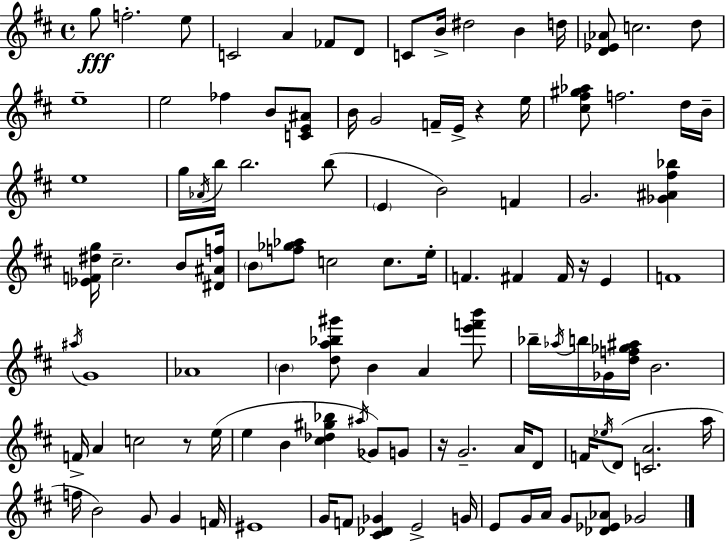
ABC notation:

X:1
T:
M:C
L:1/8
K:D
!fff!g .=f6 e | =C4 A2 _F D | =C !accent!B/2 ^d4 B2 =d/2 | [D_E_A] =c6 d |
!tenuto!e8 | e4 _f2 B [=CE^A] | B/2 G4 !tenuto!=F/2 !accent!E/2 z2 e/2 | [cf^g_a] =f6 d/2 !tenuto!B/2 |
e8 | g/2 {/_A/2} b/2 b6 (b | E2 B4) =F2 | G6 [_G^Af_b]2 |
[_E=F^dg]/2 !tenuto!c6 B [^D^A=f]/2 | B [=f_g_a] =c4 =c3/2 .e/2 | =F3 ^F2 ^F/2 z/2 E2 | =F8 |
{/^a/2} G8 | _A8 | B2 [da_b^g'] =B2 A2 [e'=f'=b'] | !tenuto!_b/2 {/_a/2} =b/2 _G/2 [d=f_g^a]/2 =B6 |
!accent!=F/2 A2 =c4 z (e/2 | e2 B2 [c_d^g_b]2 {/^a/2} _G) =G | z/2 !tenuto!G6 A/2 D | =F/2 {/_e/2} (D [=CA]6 a/2 |
=f/2 B4) G G2 =F/2 | ^E8 | G/2 =F [C_D_G]2 !accent!E4 =G/2 | E G/2 A/2 G [_D_E_A] _G4 |]